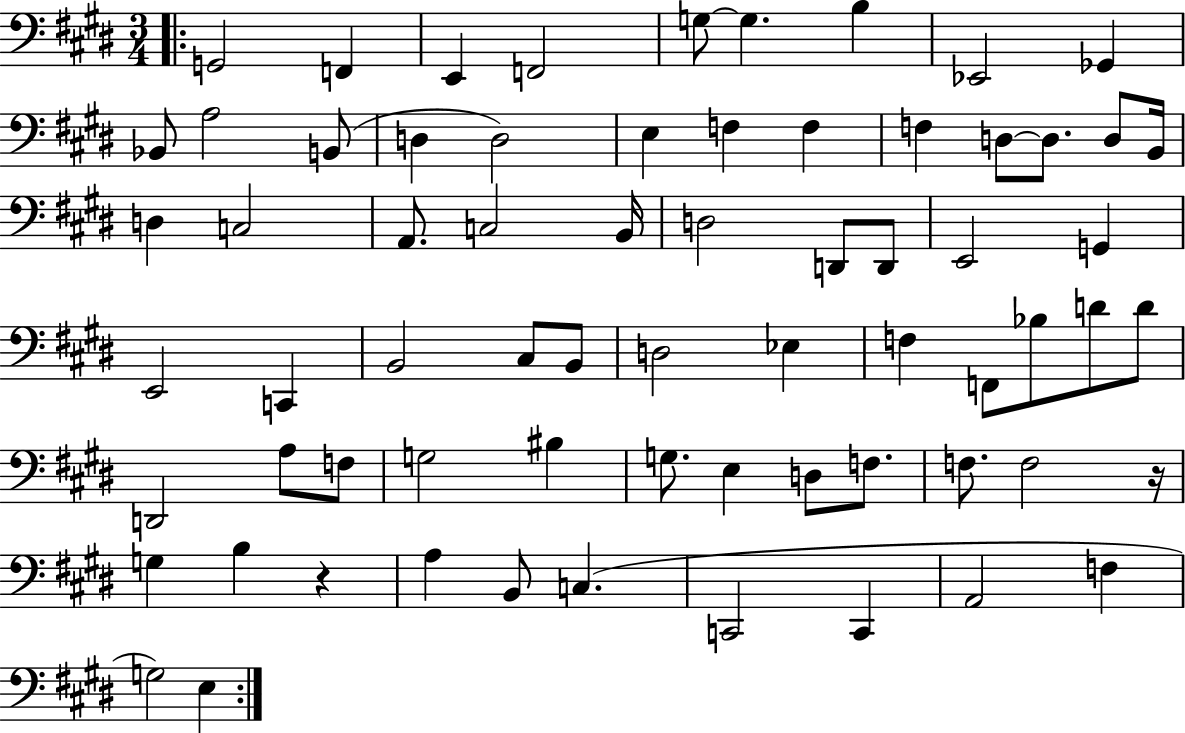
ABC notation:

X:1
T:
M:3/4
L:1/8
K:E clef=bass
|: =G,,4 =F,,2 | E,,2 =F,,4 | =G,- =G,3 B,2 | _E,,4 _G,,2 |
_B,, A,4 (=B,, | =D,2 =D,4) | E,2 =F,2 =F,2 | =F,2 =D,- =D,3/2 =D, B,,/2 |
=D,2 =C,4 | A,,3/2 =C,4 B,,/2 | =D,4 =D,, =D,, | E,,4 =G,,2 |
E,,4 =C,,2 | B,,4 C, B,, | =D,4 _E,2 | =F,2 =F,, _B, =D =D |
=D,,4 A, =F, | =G,4 ^B,2 | =G,3/2 E,2 =D, =F,3/2 | =F,3/2 =F,4 z/2 |
=G,2 B,2 z2 | A,2 B,, (=C,3 | =C,,4 =C,,2 | A,,4 =F,2 |
=G,4) E,2 :|